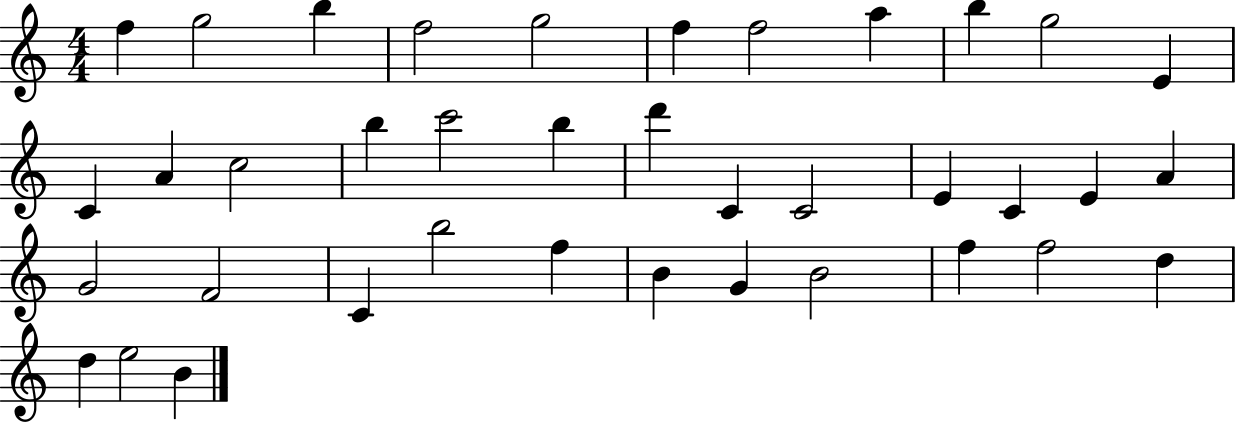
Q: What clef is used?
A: treble